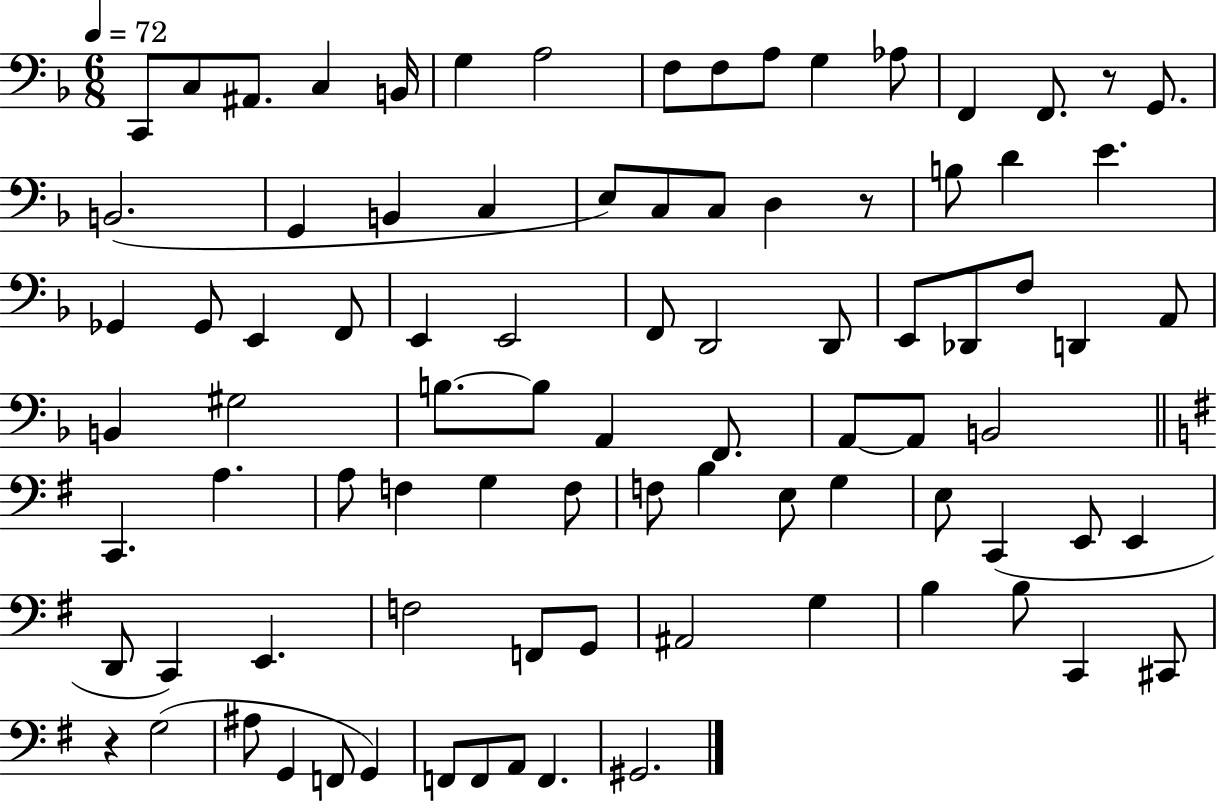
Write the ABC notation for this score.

X:1
T:
M:6/8
L:1/8
Q:1/4=72
K:F clef=bass
C,, C, ^A,,3/2 C,2 =B,,/2 | G,2 A,4 | F, F, A, G,2 _A, | F,,2 F,,3/2 z G,,3/2 |
(=B,,6 | G,,2 =B,,2 C,2 | E,) C, C, D,2 z | =B, D2 E3 |
_G,,2 _G,, E,,2 F,, | E,,2 E,,4 | F,, D,,4 D,, | E,, _D,, F, =D,,2 A,, |
=B,,2 ^G,4 | =B,3/2- =B, A,,2 F,,3/2 | A,,- A,, =B,,4 ||
K:G clef=bass
C,,3 A,3 | A, =F,2 G,2 =F, | =F, B,2 E, G,2 | E, (C,,2 E,, E,,2 |
D,, C,,2) E,,3 | =F,4 =F,, G,, | ^A,,4 G,2 | B,2 B, C,,2 ^C,, |
z2 (G,4 | ^A, G,,2 =F,, G,,2) | =F,, =F,, A,, =F,,3 | ^G,,6 |]